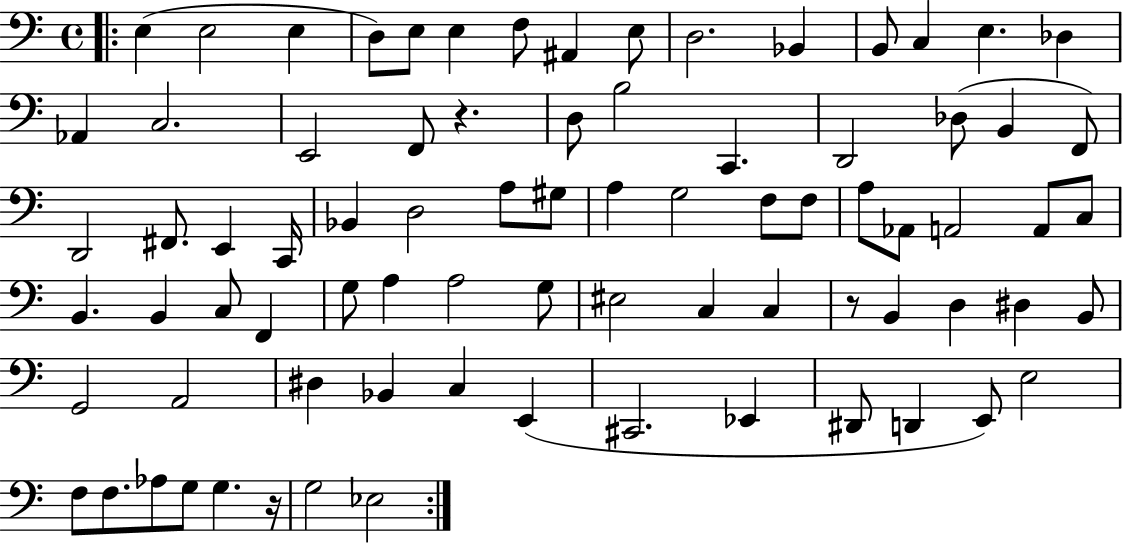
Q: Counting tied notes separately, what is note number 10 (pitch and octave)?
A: D3